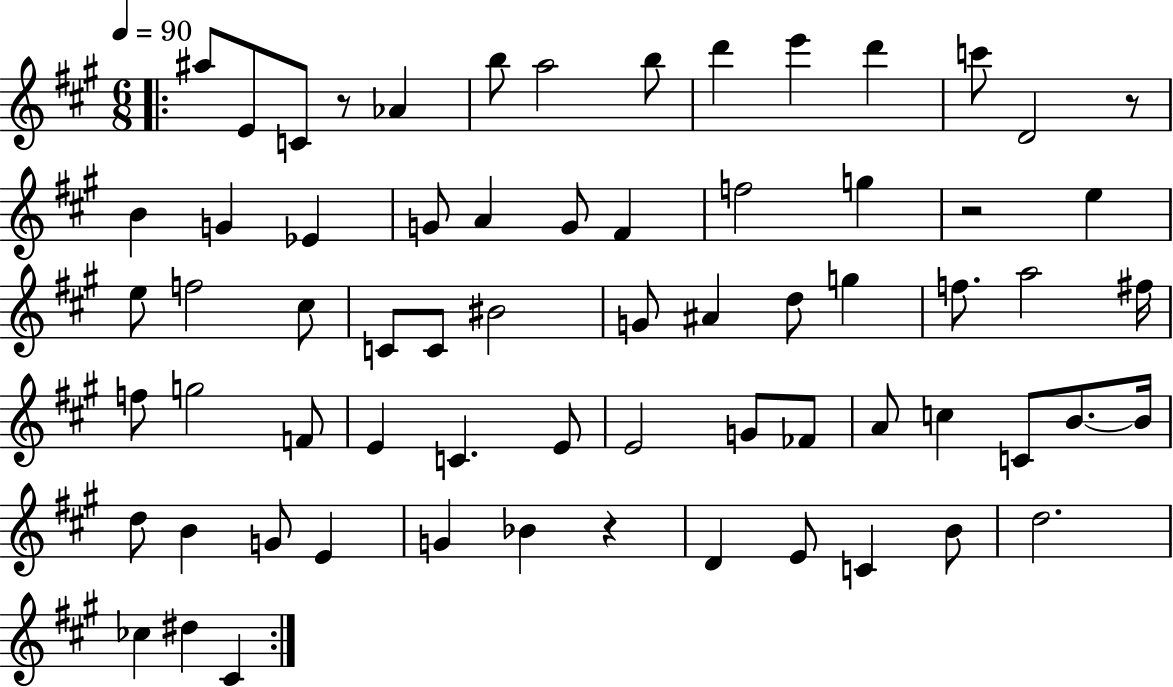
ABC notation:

X:1
T:
M:6/8
L:1/8
Q:1/4=90
K:A
|: ^a E =C z _A2 | b a4 b | d'2 e'2 d'2 | =c' D4 z |
B2 =G2 _E2 | =G A2 =G F2 | =f4 =g2 | z4 e2 |
e =f4 c | =C =C ^B4 | =G ^A2 d =g2 | =f3/2 a4 ^f/2 |
=f =g4 =F | E2 =C3 E | E4 =G _F | A =c2 =C B3/2- B/2 |
d B2 =G E2 | =G2 _B2 z2 | D2 E =C2 B | d6 |
_c2 ^d2 ^C2 :|